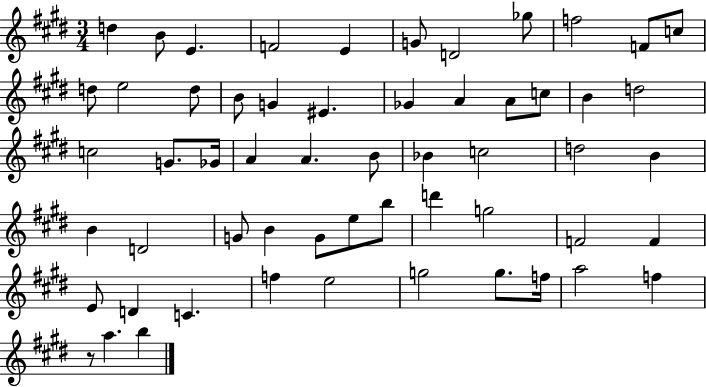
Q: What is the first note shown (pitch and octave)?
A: D5